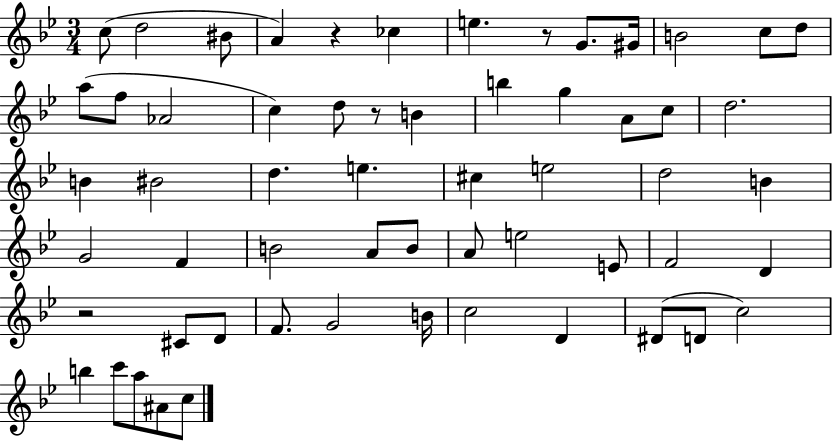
{
  \clef treble
  \numericTimeSignature
  \time 3/4
  \key bes \major
  c''8( d''2 bis'8 | a'4) r4 ces''4 | e''4. r8 g'8. gis'16 | b'2 c''8 d''8 | \break a''8( f''8 aes'2 | c''4) d''8 r8 b'4 | b''4 g''4 a'8 c''8 | d''2. | \break b'4 bis'2 | d''4. e''4. | cis''4 e''2 | d''2 b'4 | \break g'2 f'4 | b'2 a'8 b'8 | a'8 e''2 e'8 | f'2 d'4 | \break r2 cis'8 d'8 | f'8. g'2 b'16 | c''2 d'4 | dis'8( d'8 c''2) | \break b''4 c'''8 a''8 ais'8 c''8 | \bar "|."
}